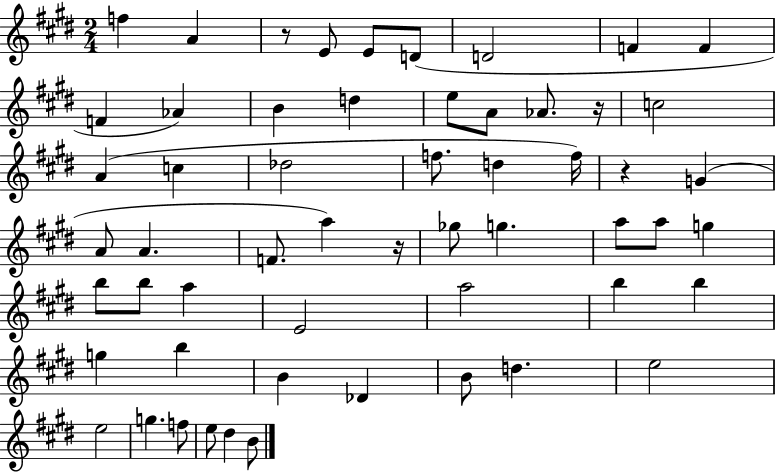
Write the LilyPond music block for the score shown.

{
  \clef treble
  \numericTimeSignature
  \time 2/4
  \key e \major
  f''4 a'4 | r8 e'8 e'8 d'8( | d'2 | f'4 f'4 | \break f'4 aes'4) | b'4 d''4 | e''8 a'8 aes'8. r16 | c''2 | \break a'4( c''4 | des''2 | f''8. d''4 f''16) | r4 g'4( | \break a'8 a'4. | f'8. a''4) r16 | ges''8 g''4. | a''8 a''8 g''4 | \break b''8 b''8 a''4 | e'2 | a''2 | b''4 b''4 | \break g''4 b''4 | b'4 des'4 | b'8 d''4. | e''2 | \break e''2 | g''4. f''8 | e''8 dis''4 b'8 | \bar "|."
}